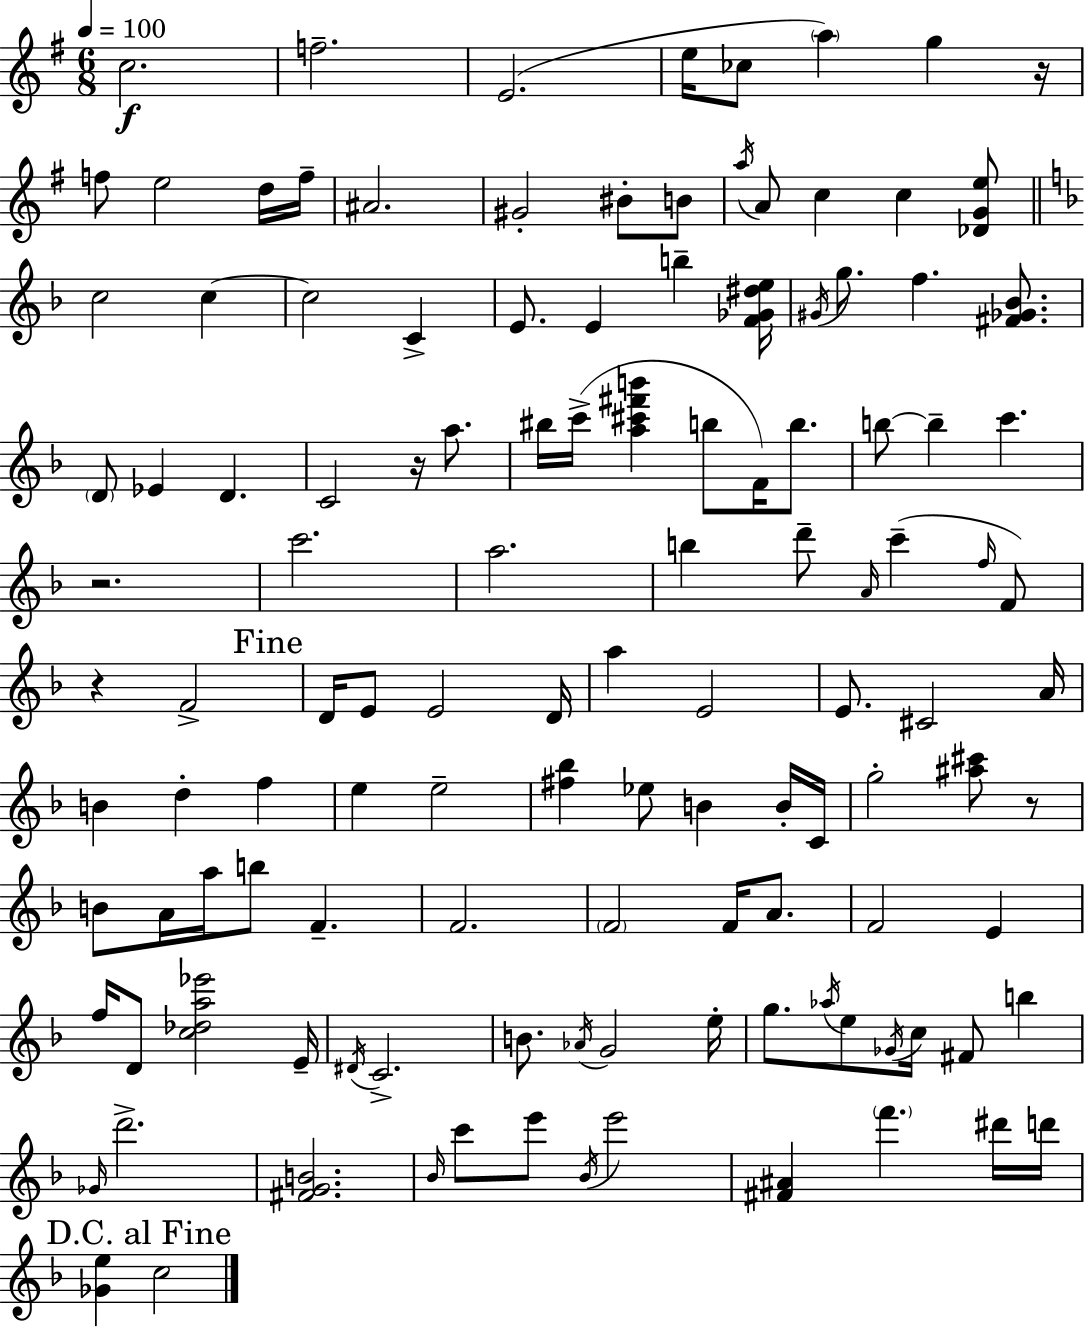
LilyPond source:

{
  \clef treble
  \numericTimeSignature
  \time 6/8
  \key e \minor
  \tempo 4 = 100
  c''2.\f | f''2.-- | e'2.( | e''16 ces''8 \parenthesize a''4) g''4 r16 | \break f''8 e''2 d''16 f''16-- | ais'2. | gis'2-. bis'8-. b'8 | \acciaccatura { a''16 } a'8 c''4 c''4 <des' g' e''>8 | \break \bar "||" \break \key f \major c''2 c''4~ | c''2 c'4-> | e'8. e'4 b''4-- <f' ges' dis'' e''>16 | \acciaccatura { gis'16 } g''8. f''4. <fis' ges' bes'>8. | \break \parenthesize d'8 ees'4 d'4. | c'2 r16 a''8. | bis''16 c'''16->( <a'' cis''' fis''' b'''>4 b''8 f'16) b''8. | b''8~ b''4-- c'''4. | \break r2. | c'''2. | a''2. | b''4 d'''8-- \grace { a'16 }( c'''4-- \grace { f''16 } f'8) | \break r4 f'2-> | \once \override Score.RehearsalMark.break-visibility = #begin-of-line-invisible \once \override Score.RehearsalMark.self-alignment-X = #RIGHT \mark "Fine" d'16 e'8 e'2 d'16 | a''4 e'2 | e'8. cis'2 a'16 | \break b'4 d''4-. f''4 | e''4 e''2-- | <fis'' bes''>4 ees''8 b'4 b'16-. c'16 | g''2-. <ais'' cis'''>8 r8 | \break b'8 a'16 a''16 b''8 f'4.-- | f'2. | \parenthesize f'2 f'16 a'8. | f'2 e'4 | \break f''16 d'8 <c'' des'' a'' ees'''>2 e'16-- | \acciaccatura { dis'16 } c'2.-> | b'8. \acciaccatura { aes'16 } g'2 e''16-. | g''8. \acciaccatura { aes''16 } e''8 \acciaccatura { ges'16 } c''16 fis'8 b''4 | \break \grace { ges'16 } d'''2.-> | <fis' g' b'>2. | \grace { bes'16 } c'''8 e'''8 \acciaccatura { bes'16 } e'''2 | <fis' ais'>4 \parenthesize f'''4. dis'''16 d'''16 | \break <ges' e''>4 c''2 | \once \override Score.RehearsalMark.break-visibility = #begin-of-line-invisible \once \override Score.RehearsalMark.self-alignment-X = #RIGHT \mark "D.C. al Fine" \bar "|."
}